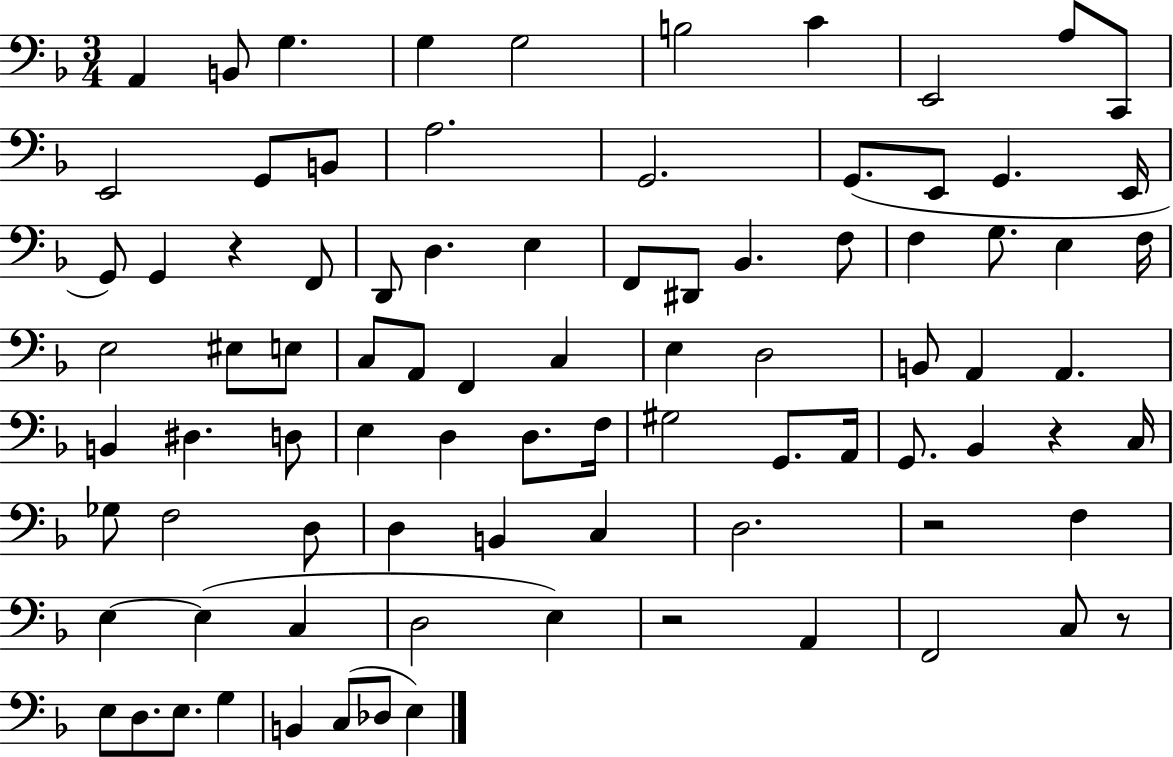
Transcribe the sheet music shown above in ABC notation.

X:1
T:
M:3/4
L:1/8
K:F clef=bass
A,,2 =B,, G,3 | G,2 G,4 | =B,4 C2 | E,,4 A, C,, |
E,,4 G,, =B,, | A,6 | G,,6 | (G,,3/2 E,, G,,3 E,,/2 |
G,,) G,,2 z2 F,, | D,, D,3 E,2 | F,, ^D,, B,,3 F, | F,2 G,3/2 E,2 F,/2 |
E,4 ^E, =E, | C, A,, F,,2 C,2 | E,2 D,4 | =B,, A,,2 A,,3 |
=B,,2 ^D,3 =D, | E,2 D,2 D,3/2 F,/2 | ^G,4 =G,,3/2 A,,/2 | G,,3/2 B,,2 z2 C,/2 |
_G, F,4 D, | D,2 =B,,2 C,2 | D,6 | z4 F,2 |
E,2- (E,2 C,2 | D,4 E,2) | z4 A,,2 | F,,4 C, z |
E, D,3/2 E,3/2 G,2 | =B,,2 (C, _D, E,2) |]